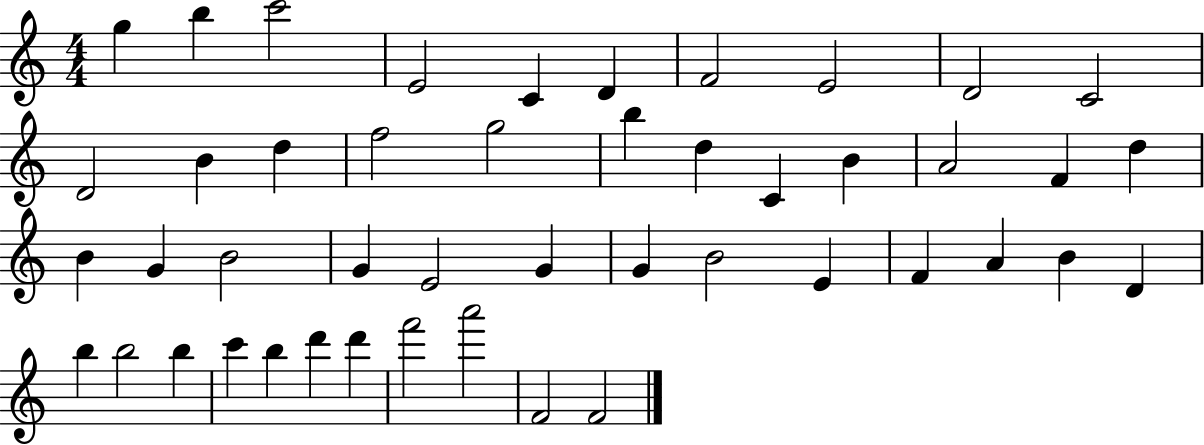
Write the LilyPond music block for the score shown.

{
  \clef treble
  \numericTimeSignature
  \time 4/4
  \key c \major
  g''4 b''4 c'''2 | e'2 c'4 d'4 | f'2 e'2 | d'2 c'2 | \break d'2 b'4 d''4 | f''2 g''2 | b''4 d''4 c'4 b'4 | a'2 f'4 d''4 | \break b'4 g'4 b'2 | g'4 e'2 g'4 | g'4 b'2 e'4 | f'4 a'4 b'4 d'4 | \break b''4 b''2 b''4 | c'''4 b''4 d'''4 d'''4 | f'''2 a'''2 | f'2 f'2 | \break \bar "|."
}